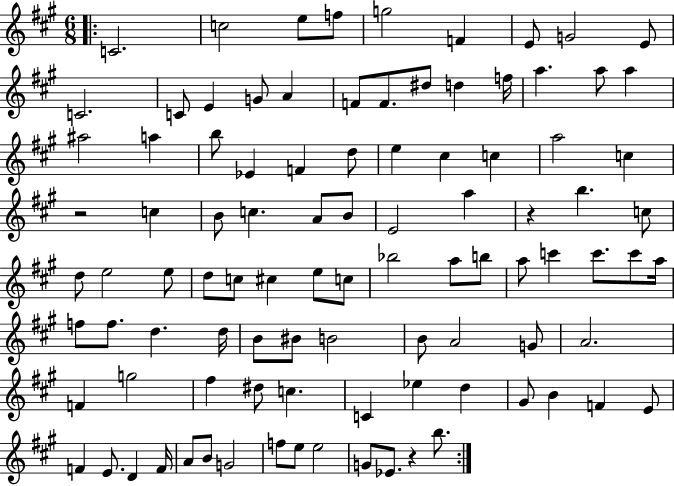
X:1
T:
M:6/8
L:1/8
K:A
|: =C6 | =c4 e =f | =g4 =F2 | E =G4 E |
=C6 | =C E2 =G A2 | =F =F3/2 ^d =d2 =f/2 | a3 a a2 |
^a4 =a2 | b _E2 =F2 d | e2 c2 =c2 | a4 =c2 |
z4 =c2 | B =c3 A B | E4 a2 | z2 b3 =c |
d e4 e | d =c ^c2 e =c | _b4 a =b | a =c'2 =c'3/2 =c' a/2 |
=f =f3/2 d3 d/2 | B ^B =B4 | B A4 =G | A6 |
=F2 =g4 | f2 ^d =c3 | =C2 _e2 d2 | G B2 =F2 E |
=F2 E3/2 D2 =F/2 | A B =G4 | =f e e4 | =G _E3/2 z2 b3/2 :|